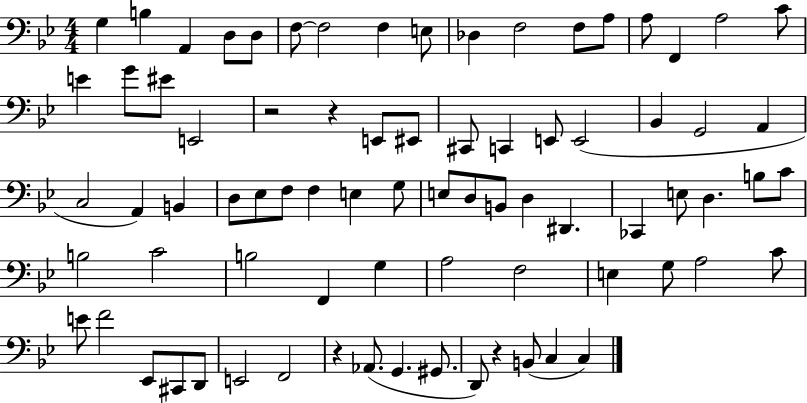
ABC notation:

X:1
T:
M:4/4
L:1/8
K:Bb clef=bass
G,2 =B,2 A,,2 D, D, | F,- F,4 F,2 =E, | _D,2 F,4 F, A, | A, F,,2 A,4 C |
=E2 G ^E =E,,4 | z4 z2 =E,, ^E,, | ^C,, =C,,2 =E,, (=E,,4 | B,,2 G,,4 A,,2 |
C,4 A,,2) =B,,2 | D, E, F, F,2 =E,2 G, | =E, D, =B,, D,2 ^D,,3 | _C,,2 =E, D,3 =B, =C |
=B,4 C4 | =B,4 F,,2 G,2 | A,4 F,4 | =E,2 G, A,4 C |
=E F4 _E,, ^C,, D,, | =E,,4 F,,4 | z2 (_A,,3/2 G,,3 ^G,,3/2 | D,,) z2 (=B,, C,2 C,2) |]